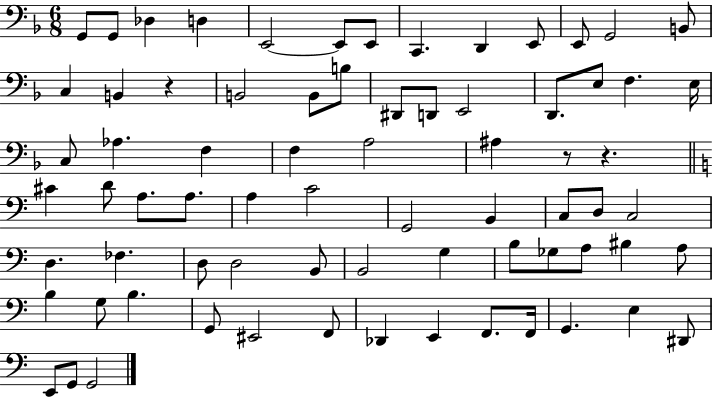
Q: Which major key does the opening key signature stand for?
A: F major